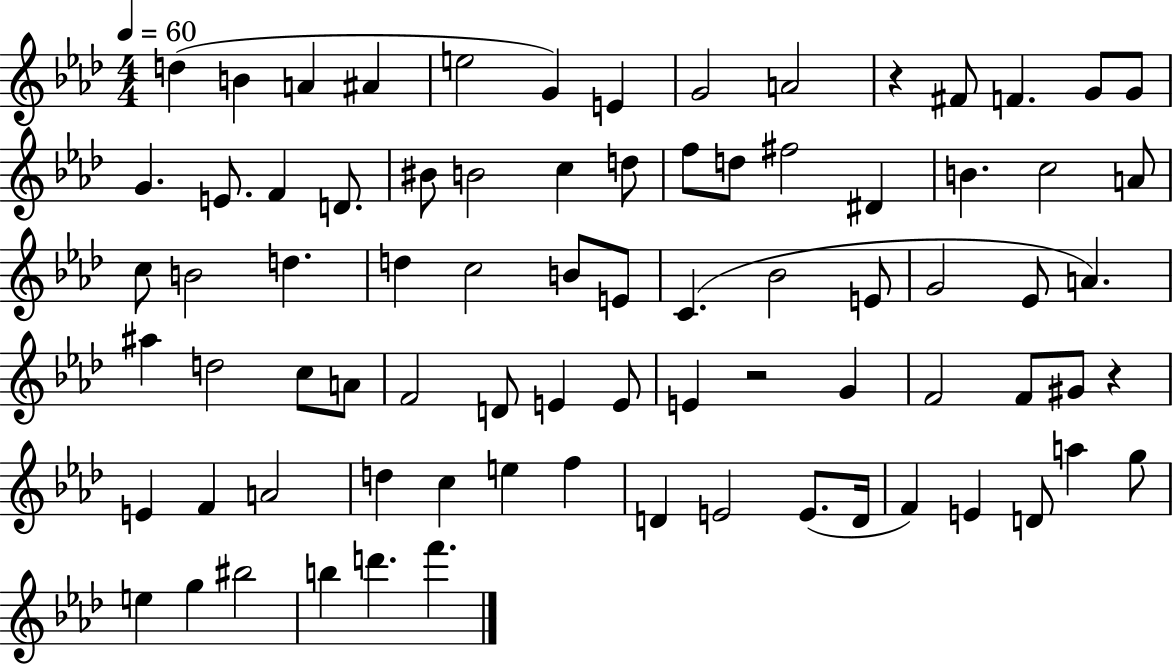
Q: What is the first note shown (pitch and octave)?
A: D5